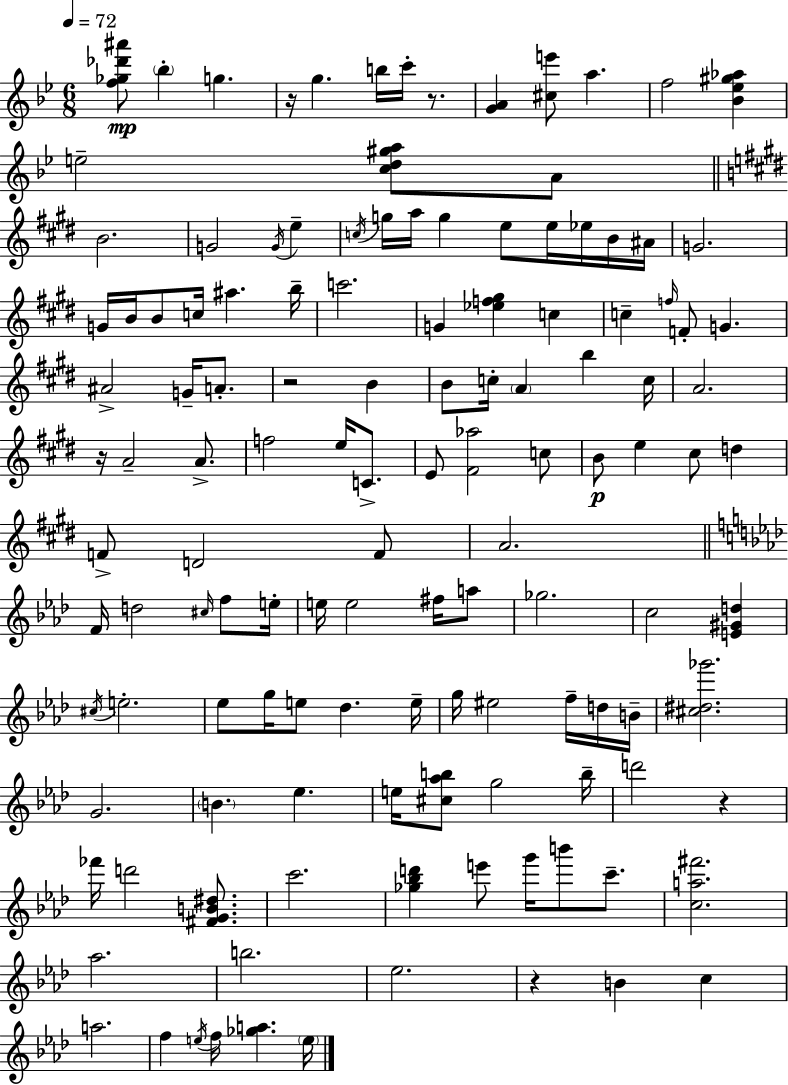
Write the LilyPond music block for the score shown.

{
  \clef treble
  \numericTimeSignature
  \time 6/8
  \key g \minor
  \tempo 4 = 72
  <f'' ges'' des''' ais'''>8\mp \parenthesize bes''4-. g''4. | r16 g''4. b''16 c'''16-. r8. | <g' a'>4 <cis'' e'''>8 a''4. | f''2 <bes' ees'' gis'' aes''>4 | \break e''2-- <c'' d'' gis'' a''>8 a'8 | \bar "||" \break \key e \major b'2. | g'2 \acciaccatura { g'16 } e''4-- | \acciaccatura { c''16 } g''16 a''16 g''4 e''8 e''16 ees''16 b'16 ais'16 | g'2. | \break g'16 b'16 b'8 c''16 ais''4. b''16-- | c'''2. | g'4 <ees'' f'' gis''>4 c''4 | c''4-- \grace { f''16 } f'8-. g'4. | \break ais'2-> g'16-- a'8.-. | r2 b'4 | b'8 c''16-. \parenthesize a'4 b''4 c''16 | a'2. | \break r16 a'2-- a'8.-> | f''2 e''16 c'8.-> | e'8 <fis' aes''>2 c''8 | b'8\p e''4 cis''8 d''4 | \break f'8-> d'2 f'8 | a'2. | \bar "||" \break \key aes \major f'16 d''2 \grace { cis''16 } f''8 e''16-. | e''16 e''2 fis''16 a''8 | ges''2. | c''2 <e' gis' d''>4 | \break \acciaccatura { cis''16 } e''2.-. | ees''8 g''16 e''8 des''4. e''16-- | g''16 eis''2 f''16-- d''16 b'16-- | <cis'' dis'' ges'''>2. | \break g'2. | \parenthesize b'4. ees''4. | e''16 <cis'' aes'' b''>8 g''2 b''16-- | d'''2 r4 | \break fes'''16 d'''2 <fis' g' b' dis''>8. | c'''2. | <ges'' bes'' d'''>4 e'''8 g'''16 b'''8 c'''8.-- | <c'' a'' fis'''>2. | \break aes''2. | b''2. | ees''2. | r4 b'4 c''4 | \break a''2. | f''4 \acciaccatura { e''16 } f''16 <ges'' a''>4. \parenthesize e''16 | \bar "|."
}